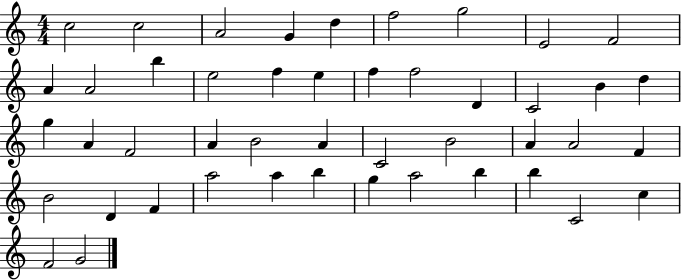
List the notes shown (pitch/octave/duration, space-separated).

C5/h C5/h A4/h G4/q D5/q F5/h G5/h E4/h F4/h A4/q A4/h B5/q E5/h F5/q E5/q F5/q F5/h D4/q C4/h B4/q D5/q G5/q A4/q F4/h A4/q B4/h A4/q C4/h B4/h A4/q A4/h F4/q B4/h D4/q F4/q A5/h A5/q B5/q G5/q A5/h B5/q B5/q C4/h C5/q F4/h G4/h